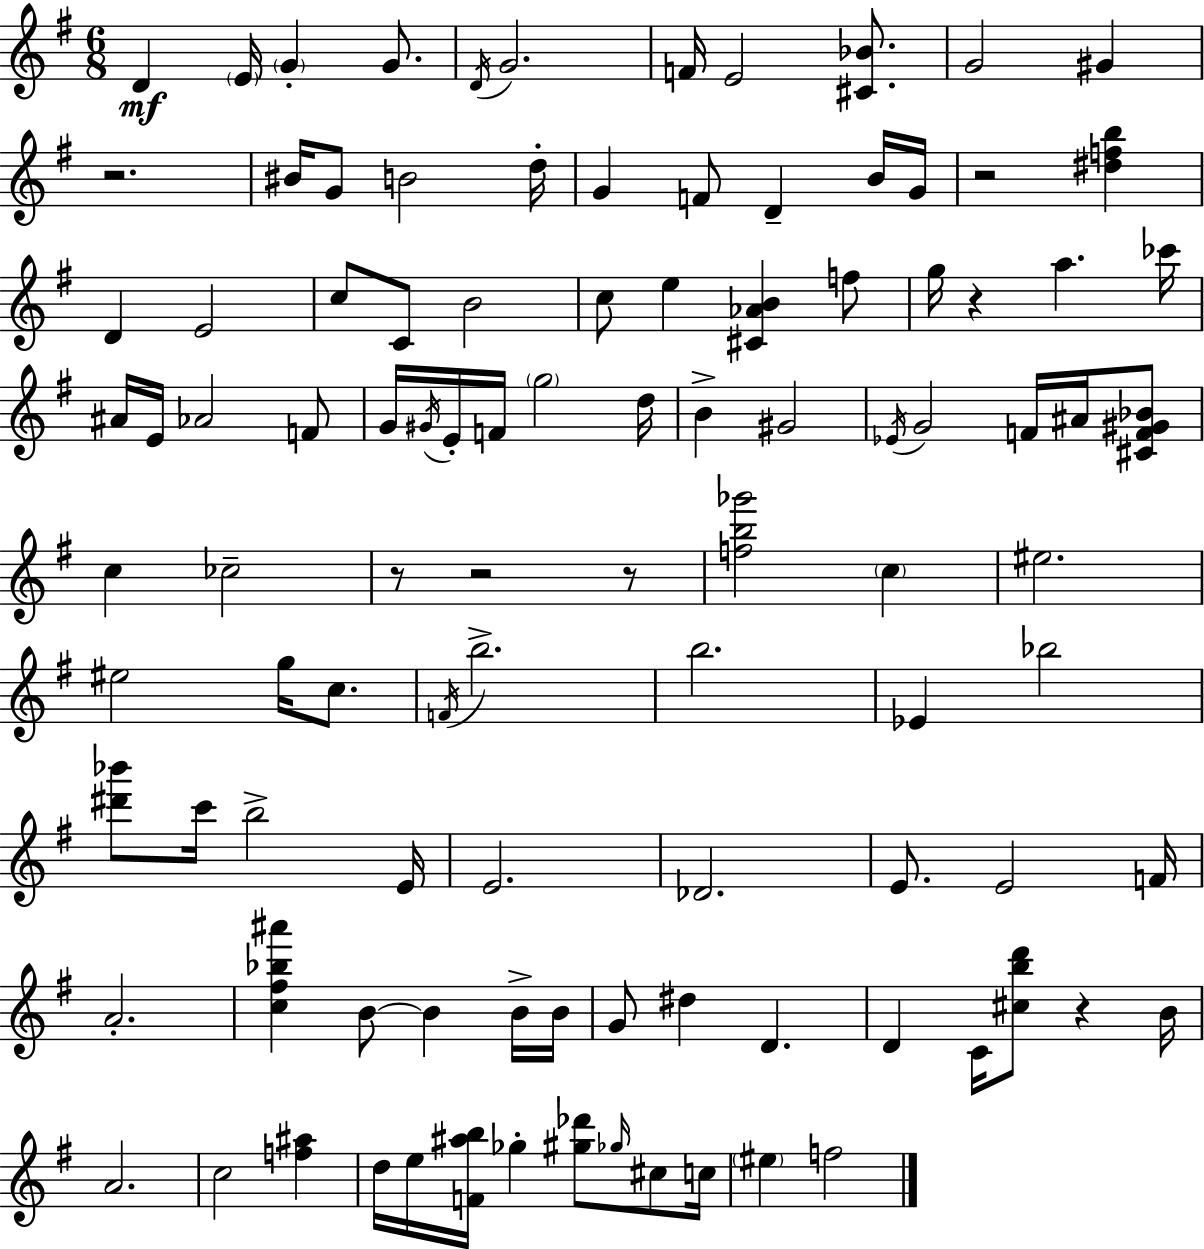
{
  \clef treble
  \numericTimeSignature
  \time 6/8
  \key e \minor
  d'4\mf \parenthesize e'16 \parenthesize g'4-. g'8. | \acciaccatura { d'16 } g'2. | f'16 e'2 <cis' bes'>8. | g'2 gis'4 | \break r2. | bis'16 g'8 b'2 d''16-. | g'4 f'8 d'4-- b'16 g'16 | r2 <dis'' f'' b''>4 | \break d'4 e'2 | c''8 c'8 b'2 | c''8 e''4 <cis' aes' b'>4 f''8 | g''16 r4 a''4. ces'''16 | \break ais'16 e'16 aes'2 f'8 | g'16 \acciaccatura { gis'16 } e'16-. f'16 \parenthesize g''2 d''16 | b'4-> gis'2 | \acciaccatura { ees'16 } g'2 f'16 ais'16 <cis' f' gis' bes'>8 | \break c''4 ces''2-- | r8 r2 r8 | <f'' b'' ges'''>2 \parenthesize c''4 | eis''2. | \break eis''2 g''16 c''8. | \acciaccatura { f'16 } b''2.-> | b''2. | ees'4 bes''2 | \break <dis''' bes'''>8 c'''16 b''2-> e'16 | e'2. | des'2. | e'8. e'2 f'16 | \break a'2.-. | <c'' fis'' bes'' ais'''>4 b'8~ b'4 b'16-> b'16 | g'8 dis''4 d'4. | d'4 c'16 <cis'' b'' d'''>8 r4 b'16 | \break a'2. | c''2 <f'' ais''>4 | d''16 e''16 <f' ais'' b''>16 ges''4-. <gis'' des'''>8 \grace { ges''16 } cis''8 c''16 | \parenthesize eis''4 f''2 | \break \bar "|."
}